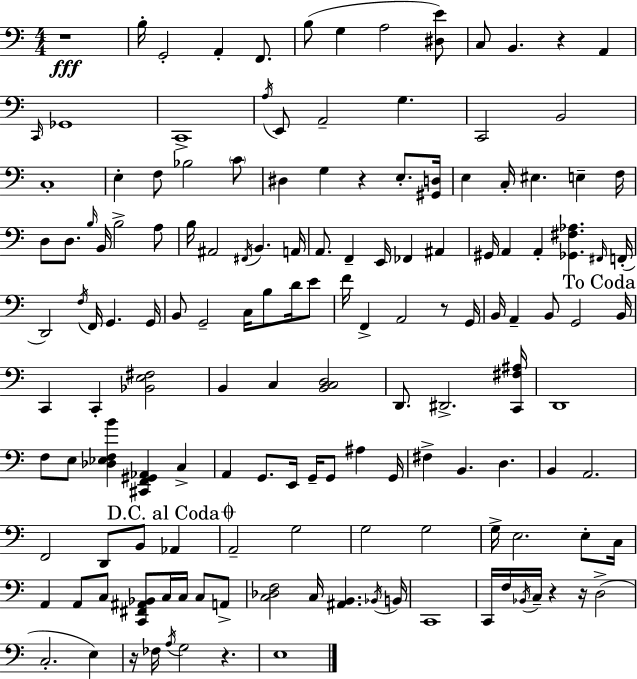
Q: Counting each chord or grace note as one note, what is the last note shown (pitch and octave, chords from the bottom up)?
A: E3